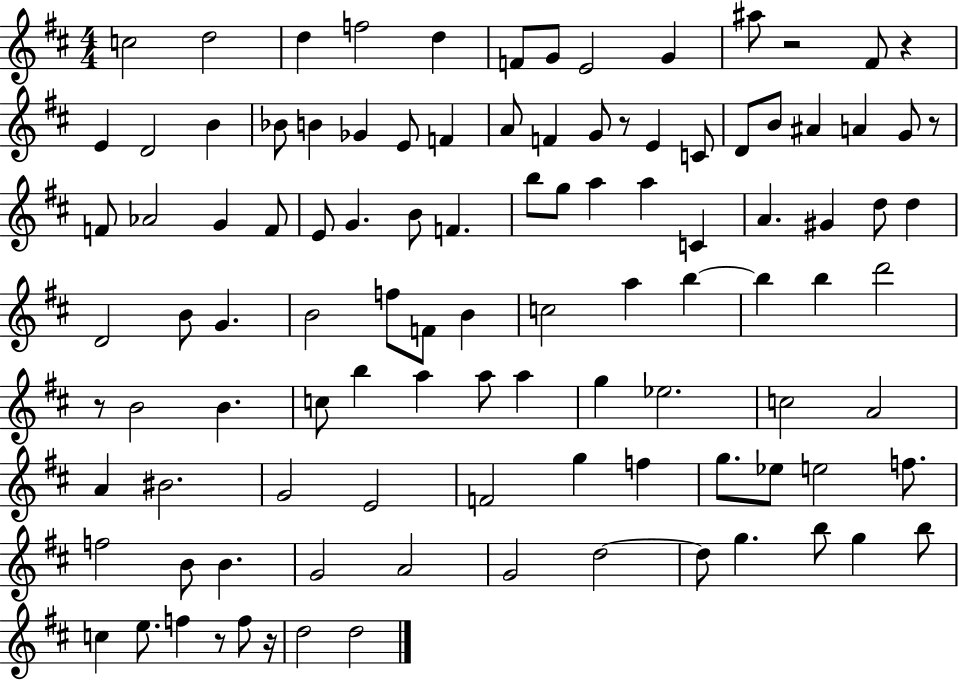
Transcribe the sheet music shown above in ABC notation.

X:1
T:
M:4/4
L:1/8
K:D
=c4 d4 | d2 =f4 d2 | =F G E4 G2 | ^a z4 F z2 |
E2 D4 B2 | _B =B2 _G2 E =F2 | A =F2 G z E2 =C | D B ^A2 =A2 G z |
=F _A4 G2 =F | E G3 B =F3 | b g a2 a2 =C2 | A3 ^G2 d d2 |
D4 B G3 | B4 =f =F B2 | =c4 a2 b2- | b2 b2 d'4 |
z B4 B3 | =c b2 a2 a a2 | g2 _e6 | =c4 A4 |
A2 ^B6 | G4 E4 | =F4 g2 =f2 | g3/2 _e =e4 =f3/2 |
=f4 B B3 | G4 A4 | G4 d4- | d g3 b g2 b |
=c2 e3/2 =f2 z =f z/2 | d4 d4 |]